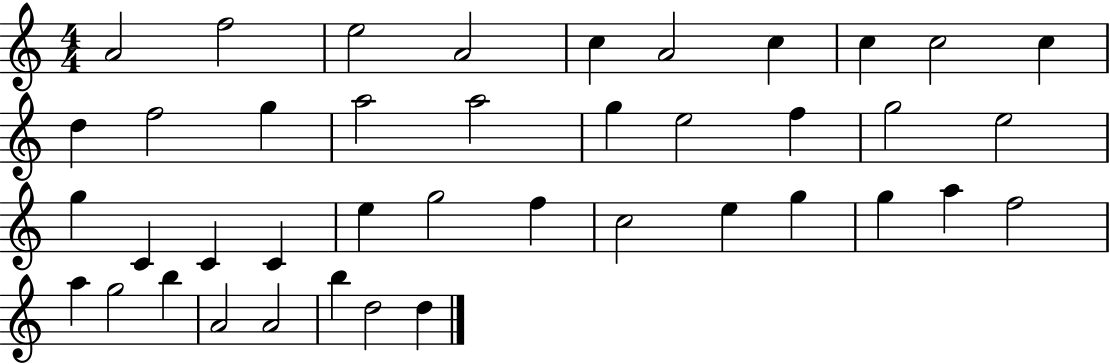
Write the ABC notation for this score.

X:1
T:
M:4/4
L:1/8
K:C
A4 f4 | e4 A4 | c2 A4 c2 | c2 c4 c2 |
d2 f4 g2 | a4 a4 | g2 e4 f2 | g4 e4 |
g2 C2 C2 C2 | e2 g4 f2 | c4 e2 g2 | g2 a2 f4 |
a2 g4 b2 | A4 A4 | b2 d4 d2 |]